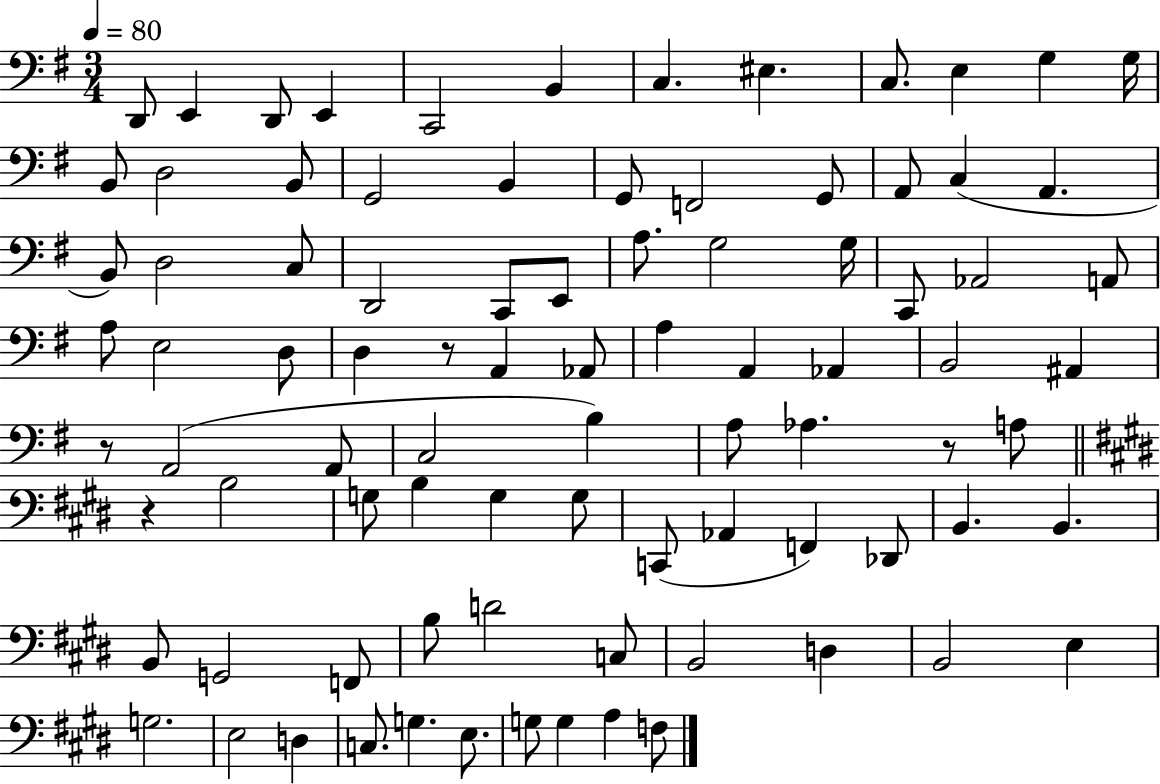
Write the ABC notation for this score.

X:1
T:
M:3/4
L:1/8
Q:1/4=80
K:G clef=bass
D,, E,,2 D,, E,,2 | C,,4 B,,2 | C,3 ^E,3 | C,3/2 E,2 G,2 G,/2 |
B,, D,4 B,, | G,,4 B,,2 | G,, =F,,4 G,, | A,, (C,2 A,,3 |
B,,) D,4 C, | D,,4 C,, E,, | A,3/2 G,4 G,/2 | C,, _A,,4 =A,, |
A, E,4 D, | D,2 z A,,2 _A,, | A,2 A,,2 _A,,2 | B,,4 ^A,,2 |
z (A,,4 A,, | C,4 B,2) | A, _A,3 z =A, ||
K:E clef=bass
z2 B,4 | =G, B,2 =G,2 =G, | (=C,, _A,,2 =F,,2) _D,, | B,,3 B,,3 |
B,, =G,,4 =F,, | B, =D4 =C, | B,,4 =D,2 | B,,4 E,2 |
=G,6 | E,4 =D,2 | =C,3/2 =G,3 E,3/2 | =G, =G,2 A,2 =F, |]